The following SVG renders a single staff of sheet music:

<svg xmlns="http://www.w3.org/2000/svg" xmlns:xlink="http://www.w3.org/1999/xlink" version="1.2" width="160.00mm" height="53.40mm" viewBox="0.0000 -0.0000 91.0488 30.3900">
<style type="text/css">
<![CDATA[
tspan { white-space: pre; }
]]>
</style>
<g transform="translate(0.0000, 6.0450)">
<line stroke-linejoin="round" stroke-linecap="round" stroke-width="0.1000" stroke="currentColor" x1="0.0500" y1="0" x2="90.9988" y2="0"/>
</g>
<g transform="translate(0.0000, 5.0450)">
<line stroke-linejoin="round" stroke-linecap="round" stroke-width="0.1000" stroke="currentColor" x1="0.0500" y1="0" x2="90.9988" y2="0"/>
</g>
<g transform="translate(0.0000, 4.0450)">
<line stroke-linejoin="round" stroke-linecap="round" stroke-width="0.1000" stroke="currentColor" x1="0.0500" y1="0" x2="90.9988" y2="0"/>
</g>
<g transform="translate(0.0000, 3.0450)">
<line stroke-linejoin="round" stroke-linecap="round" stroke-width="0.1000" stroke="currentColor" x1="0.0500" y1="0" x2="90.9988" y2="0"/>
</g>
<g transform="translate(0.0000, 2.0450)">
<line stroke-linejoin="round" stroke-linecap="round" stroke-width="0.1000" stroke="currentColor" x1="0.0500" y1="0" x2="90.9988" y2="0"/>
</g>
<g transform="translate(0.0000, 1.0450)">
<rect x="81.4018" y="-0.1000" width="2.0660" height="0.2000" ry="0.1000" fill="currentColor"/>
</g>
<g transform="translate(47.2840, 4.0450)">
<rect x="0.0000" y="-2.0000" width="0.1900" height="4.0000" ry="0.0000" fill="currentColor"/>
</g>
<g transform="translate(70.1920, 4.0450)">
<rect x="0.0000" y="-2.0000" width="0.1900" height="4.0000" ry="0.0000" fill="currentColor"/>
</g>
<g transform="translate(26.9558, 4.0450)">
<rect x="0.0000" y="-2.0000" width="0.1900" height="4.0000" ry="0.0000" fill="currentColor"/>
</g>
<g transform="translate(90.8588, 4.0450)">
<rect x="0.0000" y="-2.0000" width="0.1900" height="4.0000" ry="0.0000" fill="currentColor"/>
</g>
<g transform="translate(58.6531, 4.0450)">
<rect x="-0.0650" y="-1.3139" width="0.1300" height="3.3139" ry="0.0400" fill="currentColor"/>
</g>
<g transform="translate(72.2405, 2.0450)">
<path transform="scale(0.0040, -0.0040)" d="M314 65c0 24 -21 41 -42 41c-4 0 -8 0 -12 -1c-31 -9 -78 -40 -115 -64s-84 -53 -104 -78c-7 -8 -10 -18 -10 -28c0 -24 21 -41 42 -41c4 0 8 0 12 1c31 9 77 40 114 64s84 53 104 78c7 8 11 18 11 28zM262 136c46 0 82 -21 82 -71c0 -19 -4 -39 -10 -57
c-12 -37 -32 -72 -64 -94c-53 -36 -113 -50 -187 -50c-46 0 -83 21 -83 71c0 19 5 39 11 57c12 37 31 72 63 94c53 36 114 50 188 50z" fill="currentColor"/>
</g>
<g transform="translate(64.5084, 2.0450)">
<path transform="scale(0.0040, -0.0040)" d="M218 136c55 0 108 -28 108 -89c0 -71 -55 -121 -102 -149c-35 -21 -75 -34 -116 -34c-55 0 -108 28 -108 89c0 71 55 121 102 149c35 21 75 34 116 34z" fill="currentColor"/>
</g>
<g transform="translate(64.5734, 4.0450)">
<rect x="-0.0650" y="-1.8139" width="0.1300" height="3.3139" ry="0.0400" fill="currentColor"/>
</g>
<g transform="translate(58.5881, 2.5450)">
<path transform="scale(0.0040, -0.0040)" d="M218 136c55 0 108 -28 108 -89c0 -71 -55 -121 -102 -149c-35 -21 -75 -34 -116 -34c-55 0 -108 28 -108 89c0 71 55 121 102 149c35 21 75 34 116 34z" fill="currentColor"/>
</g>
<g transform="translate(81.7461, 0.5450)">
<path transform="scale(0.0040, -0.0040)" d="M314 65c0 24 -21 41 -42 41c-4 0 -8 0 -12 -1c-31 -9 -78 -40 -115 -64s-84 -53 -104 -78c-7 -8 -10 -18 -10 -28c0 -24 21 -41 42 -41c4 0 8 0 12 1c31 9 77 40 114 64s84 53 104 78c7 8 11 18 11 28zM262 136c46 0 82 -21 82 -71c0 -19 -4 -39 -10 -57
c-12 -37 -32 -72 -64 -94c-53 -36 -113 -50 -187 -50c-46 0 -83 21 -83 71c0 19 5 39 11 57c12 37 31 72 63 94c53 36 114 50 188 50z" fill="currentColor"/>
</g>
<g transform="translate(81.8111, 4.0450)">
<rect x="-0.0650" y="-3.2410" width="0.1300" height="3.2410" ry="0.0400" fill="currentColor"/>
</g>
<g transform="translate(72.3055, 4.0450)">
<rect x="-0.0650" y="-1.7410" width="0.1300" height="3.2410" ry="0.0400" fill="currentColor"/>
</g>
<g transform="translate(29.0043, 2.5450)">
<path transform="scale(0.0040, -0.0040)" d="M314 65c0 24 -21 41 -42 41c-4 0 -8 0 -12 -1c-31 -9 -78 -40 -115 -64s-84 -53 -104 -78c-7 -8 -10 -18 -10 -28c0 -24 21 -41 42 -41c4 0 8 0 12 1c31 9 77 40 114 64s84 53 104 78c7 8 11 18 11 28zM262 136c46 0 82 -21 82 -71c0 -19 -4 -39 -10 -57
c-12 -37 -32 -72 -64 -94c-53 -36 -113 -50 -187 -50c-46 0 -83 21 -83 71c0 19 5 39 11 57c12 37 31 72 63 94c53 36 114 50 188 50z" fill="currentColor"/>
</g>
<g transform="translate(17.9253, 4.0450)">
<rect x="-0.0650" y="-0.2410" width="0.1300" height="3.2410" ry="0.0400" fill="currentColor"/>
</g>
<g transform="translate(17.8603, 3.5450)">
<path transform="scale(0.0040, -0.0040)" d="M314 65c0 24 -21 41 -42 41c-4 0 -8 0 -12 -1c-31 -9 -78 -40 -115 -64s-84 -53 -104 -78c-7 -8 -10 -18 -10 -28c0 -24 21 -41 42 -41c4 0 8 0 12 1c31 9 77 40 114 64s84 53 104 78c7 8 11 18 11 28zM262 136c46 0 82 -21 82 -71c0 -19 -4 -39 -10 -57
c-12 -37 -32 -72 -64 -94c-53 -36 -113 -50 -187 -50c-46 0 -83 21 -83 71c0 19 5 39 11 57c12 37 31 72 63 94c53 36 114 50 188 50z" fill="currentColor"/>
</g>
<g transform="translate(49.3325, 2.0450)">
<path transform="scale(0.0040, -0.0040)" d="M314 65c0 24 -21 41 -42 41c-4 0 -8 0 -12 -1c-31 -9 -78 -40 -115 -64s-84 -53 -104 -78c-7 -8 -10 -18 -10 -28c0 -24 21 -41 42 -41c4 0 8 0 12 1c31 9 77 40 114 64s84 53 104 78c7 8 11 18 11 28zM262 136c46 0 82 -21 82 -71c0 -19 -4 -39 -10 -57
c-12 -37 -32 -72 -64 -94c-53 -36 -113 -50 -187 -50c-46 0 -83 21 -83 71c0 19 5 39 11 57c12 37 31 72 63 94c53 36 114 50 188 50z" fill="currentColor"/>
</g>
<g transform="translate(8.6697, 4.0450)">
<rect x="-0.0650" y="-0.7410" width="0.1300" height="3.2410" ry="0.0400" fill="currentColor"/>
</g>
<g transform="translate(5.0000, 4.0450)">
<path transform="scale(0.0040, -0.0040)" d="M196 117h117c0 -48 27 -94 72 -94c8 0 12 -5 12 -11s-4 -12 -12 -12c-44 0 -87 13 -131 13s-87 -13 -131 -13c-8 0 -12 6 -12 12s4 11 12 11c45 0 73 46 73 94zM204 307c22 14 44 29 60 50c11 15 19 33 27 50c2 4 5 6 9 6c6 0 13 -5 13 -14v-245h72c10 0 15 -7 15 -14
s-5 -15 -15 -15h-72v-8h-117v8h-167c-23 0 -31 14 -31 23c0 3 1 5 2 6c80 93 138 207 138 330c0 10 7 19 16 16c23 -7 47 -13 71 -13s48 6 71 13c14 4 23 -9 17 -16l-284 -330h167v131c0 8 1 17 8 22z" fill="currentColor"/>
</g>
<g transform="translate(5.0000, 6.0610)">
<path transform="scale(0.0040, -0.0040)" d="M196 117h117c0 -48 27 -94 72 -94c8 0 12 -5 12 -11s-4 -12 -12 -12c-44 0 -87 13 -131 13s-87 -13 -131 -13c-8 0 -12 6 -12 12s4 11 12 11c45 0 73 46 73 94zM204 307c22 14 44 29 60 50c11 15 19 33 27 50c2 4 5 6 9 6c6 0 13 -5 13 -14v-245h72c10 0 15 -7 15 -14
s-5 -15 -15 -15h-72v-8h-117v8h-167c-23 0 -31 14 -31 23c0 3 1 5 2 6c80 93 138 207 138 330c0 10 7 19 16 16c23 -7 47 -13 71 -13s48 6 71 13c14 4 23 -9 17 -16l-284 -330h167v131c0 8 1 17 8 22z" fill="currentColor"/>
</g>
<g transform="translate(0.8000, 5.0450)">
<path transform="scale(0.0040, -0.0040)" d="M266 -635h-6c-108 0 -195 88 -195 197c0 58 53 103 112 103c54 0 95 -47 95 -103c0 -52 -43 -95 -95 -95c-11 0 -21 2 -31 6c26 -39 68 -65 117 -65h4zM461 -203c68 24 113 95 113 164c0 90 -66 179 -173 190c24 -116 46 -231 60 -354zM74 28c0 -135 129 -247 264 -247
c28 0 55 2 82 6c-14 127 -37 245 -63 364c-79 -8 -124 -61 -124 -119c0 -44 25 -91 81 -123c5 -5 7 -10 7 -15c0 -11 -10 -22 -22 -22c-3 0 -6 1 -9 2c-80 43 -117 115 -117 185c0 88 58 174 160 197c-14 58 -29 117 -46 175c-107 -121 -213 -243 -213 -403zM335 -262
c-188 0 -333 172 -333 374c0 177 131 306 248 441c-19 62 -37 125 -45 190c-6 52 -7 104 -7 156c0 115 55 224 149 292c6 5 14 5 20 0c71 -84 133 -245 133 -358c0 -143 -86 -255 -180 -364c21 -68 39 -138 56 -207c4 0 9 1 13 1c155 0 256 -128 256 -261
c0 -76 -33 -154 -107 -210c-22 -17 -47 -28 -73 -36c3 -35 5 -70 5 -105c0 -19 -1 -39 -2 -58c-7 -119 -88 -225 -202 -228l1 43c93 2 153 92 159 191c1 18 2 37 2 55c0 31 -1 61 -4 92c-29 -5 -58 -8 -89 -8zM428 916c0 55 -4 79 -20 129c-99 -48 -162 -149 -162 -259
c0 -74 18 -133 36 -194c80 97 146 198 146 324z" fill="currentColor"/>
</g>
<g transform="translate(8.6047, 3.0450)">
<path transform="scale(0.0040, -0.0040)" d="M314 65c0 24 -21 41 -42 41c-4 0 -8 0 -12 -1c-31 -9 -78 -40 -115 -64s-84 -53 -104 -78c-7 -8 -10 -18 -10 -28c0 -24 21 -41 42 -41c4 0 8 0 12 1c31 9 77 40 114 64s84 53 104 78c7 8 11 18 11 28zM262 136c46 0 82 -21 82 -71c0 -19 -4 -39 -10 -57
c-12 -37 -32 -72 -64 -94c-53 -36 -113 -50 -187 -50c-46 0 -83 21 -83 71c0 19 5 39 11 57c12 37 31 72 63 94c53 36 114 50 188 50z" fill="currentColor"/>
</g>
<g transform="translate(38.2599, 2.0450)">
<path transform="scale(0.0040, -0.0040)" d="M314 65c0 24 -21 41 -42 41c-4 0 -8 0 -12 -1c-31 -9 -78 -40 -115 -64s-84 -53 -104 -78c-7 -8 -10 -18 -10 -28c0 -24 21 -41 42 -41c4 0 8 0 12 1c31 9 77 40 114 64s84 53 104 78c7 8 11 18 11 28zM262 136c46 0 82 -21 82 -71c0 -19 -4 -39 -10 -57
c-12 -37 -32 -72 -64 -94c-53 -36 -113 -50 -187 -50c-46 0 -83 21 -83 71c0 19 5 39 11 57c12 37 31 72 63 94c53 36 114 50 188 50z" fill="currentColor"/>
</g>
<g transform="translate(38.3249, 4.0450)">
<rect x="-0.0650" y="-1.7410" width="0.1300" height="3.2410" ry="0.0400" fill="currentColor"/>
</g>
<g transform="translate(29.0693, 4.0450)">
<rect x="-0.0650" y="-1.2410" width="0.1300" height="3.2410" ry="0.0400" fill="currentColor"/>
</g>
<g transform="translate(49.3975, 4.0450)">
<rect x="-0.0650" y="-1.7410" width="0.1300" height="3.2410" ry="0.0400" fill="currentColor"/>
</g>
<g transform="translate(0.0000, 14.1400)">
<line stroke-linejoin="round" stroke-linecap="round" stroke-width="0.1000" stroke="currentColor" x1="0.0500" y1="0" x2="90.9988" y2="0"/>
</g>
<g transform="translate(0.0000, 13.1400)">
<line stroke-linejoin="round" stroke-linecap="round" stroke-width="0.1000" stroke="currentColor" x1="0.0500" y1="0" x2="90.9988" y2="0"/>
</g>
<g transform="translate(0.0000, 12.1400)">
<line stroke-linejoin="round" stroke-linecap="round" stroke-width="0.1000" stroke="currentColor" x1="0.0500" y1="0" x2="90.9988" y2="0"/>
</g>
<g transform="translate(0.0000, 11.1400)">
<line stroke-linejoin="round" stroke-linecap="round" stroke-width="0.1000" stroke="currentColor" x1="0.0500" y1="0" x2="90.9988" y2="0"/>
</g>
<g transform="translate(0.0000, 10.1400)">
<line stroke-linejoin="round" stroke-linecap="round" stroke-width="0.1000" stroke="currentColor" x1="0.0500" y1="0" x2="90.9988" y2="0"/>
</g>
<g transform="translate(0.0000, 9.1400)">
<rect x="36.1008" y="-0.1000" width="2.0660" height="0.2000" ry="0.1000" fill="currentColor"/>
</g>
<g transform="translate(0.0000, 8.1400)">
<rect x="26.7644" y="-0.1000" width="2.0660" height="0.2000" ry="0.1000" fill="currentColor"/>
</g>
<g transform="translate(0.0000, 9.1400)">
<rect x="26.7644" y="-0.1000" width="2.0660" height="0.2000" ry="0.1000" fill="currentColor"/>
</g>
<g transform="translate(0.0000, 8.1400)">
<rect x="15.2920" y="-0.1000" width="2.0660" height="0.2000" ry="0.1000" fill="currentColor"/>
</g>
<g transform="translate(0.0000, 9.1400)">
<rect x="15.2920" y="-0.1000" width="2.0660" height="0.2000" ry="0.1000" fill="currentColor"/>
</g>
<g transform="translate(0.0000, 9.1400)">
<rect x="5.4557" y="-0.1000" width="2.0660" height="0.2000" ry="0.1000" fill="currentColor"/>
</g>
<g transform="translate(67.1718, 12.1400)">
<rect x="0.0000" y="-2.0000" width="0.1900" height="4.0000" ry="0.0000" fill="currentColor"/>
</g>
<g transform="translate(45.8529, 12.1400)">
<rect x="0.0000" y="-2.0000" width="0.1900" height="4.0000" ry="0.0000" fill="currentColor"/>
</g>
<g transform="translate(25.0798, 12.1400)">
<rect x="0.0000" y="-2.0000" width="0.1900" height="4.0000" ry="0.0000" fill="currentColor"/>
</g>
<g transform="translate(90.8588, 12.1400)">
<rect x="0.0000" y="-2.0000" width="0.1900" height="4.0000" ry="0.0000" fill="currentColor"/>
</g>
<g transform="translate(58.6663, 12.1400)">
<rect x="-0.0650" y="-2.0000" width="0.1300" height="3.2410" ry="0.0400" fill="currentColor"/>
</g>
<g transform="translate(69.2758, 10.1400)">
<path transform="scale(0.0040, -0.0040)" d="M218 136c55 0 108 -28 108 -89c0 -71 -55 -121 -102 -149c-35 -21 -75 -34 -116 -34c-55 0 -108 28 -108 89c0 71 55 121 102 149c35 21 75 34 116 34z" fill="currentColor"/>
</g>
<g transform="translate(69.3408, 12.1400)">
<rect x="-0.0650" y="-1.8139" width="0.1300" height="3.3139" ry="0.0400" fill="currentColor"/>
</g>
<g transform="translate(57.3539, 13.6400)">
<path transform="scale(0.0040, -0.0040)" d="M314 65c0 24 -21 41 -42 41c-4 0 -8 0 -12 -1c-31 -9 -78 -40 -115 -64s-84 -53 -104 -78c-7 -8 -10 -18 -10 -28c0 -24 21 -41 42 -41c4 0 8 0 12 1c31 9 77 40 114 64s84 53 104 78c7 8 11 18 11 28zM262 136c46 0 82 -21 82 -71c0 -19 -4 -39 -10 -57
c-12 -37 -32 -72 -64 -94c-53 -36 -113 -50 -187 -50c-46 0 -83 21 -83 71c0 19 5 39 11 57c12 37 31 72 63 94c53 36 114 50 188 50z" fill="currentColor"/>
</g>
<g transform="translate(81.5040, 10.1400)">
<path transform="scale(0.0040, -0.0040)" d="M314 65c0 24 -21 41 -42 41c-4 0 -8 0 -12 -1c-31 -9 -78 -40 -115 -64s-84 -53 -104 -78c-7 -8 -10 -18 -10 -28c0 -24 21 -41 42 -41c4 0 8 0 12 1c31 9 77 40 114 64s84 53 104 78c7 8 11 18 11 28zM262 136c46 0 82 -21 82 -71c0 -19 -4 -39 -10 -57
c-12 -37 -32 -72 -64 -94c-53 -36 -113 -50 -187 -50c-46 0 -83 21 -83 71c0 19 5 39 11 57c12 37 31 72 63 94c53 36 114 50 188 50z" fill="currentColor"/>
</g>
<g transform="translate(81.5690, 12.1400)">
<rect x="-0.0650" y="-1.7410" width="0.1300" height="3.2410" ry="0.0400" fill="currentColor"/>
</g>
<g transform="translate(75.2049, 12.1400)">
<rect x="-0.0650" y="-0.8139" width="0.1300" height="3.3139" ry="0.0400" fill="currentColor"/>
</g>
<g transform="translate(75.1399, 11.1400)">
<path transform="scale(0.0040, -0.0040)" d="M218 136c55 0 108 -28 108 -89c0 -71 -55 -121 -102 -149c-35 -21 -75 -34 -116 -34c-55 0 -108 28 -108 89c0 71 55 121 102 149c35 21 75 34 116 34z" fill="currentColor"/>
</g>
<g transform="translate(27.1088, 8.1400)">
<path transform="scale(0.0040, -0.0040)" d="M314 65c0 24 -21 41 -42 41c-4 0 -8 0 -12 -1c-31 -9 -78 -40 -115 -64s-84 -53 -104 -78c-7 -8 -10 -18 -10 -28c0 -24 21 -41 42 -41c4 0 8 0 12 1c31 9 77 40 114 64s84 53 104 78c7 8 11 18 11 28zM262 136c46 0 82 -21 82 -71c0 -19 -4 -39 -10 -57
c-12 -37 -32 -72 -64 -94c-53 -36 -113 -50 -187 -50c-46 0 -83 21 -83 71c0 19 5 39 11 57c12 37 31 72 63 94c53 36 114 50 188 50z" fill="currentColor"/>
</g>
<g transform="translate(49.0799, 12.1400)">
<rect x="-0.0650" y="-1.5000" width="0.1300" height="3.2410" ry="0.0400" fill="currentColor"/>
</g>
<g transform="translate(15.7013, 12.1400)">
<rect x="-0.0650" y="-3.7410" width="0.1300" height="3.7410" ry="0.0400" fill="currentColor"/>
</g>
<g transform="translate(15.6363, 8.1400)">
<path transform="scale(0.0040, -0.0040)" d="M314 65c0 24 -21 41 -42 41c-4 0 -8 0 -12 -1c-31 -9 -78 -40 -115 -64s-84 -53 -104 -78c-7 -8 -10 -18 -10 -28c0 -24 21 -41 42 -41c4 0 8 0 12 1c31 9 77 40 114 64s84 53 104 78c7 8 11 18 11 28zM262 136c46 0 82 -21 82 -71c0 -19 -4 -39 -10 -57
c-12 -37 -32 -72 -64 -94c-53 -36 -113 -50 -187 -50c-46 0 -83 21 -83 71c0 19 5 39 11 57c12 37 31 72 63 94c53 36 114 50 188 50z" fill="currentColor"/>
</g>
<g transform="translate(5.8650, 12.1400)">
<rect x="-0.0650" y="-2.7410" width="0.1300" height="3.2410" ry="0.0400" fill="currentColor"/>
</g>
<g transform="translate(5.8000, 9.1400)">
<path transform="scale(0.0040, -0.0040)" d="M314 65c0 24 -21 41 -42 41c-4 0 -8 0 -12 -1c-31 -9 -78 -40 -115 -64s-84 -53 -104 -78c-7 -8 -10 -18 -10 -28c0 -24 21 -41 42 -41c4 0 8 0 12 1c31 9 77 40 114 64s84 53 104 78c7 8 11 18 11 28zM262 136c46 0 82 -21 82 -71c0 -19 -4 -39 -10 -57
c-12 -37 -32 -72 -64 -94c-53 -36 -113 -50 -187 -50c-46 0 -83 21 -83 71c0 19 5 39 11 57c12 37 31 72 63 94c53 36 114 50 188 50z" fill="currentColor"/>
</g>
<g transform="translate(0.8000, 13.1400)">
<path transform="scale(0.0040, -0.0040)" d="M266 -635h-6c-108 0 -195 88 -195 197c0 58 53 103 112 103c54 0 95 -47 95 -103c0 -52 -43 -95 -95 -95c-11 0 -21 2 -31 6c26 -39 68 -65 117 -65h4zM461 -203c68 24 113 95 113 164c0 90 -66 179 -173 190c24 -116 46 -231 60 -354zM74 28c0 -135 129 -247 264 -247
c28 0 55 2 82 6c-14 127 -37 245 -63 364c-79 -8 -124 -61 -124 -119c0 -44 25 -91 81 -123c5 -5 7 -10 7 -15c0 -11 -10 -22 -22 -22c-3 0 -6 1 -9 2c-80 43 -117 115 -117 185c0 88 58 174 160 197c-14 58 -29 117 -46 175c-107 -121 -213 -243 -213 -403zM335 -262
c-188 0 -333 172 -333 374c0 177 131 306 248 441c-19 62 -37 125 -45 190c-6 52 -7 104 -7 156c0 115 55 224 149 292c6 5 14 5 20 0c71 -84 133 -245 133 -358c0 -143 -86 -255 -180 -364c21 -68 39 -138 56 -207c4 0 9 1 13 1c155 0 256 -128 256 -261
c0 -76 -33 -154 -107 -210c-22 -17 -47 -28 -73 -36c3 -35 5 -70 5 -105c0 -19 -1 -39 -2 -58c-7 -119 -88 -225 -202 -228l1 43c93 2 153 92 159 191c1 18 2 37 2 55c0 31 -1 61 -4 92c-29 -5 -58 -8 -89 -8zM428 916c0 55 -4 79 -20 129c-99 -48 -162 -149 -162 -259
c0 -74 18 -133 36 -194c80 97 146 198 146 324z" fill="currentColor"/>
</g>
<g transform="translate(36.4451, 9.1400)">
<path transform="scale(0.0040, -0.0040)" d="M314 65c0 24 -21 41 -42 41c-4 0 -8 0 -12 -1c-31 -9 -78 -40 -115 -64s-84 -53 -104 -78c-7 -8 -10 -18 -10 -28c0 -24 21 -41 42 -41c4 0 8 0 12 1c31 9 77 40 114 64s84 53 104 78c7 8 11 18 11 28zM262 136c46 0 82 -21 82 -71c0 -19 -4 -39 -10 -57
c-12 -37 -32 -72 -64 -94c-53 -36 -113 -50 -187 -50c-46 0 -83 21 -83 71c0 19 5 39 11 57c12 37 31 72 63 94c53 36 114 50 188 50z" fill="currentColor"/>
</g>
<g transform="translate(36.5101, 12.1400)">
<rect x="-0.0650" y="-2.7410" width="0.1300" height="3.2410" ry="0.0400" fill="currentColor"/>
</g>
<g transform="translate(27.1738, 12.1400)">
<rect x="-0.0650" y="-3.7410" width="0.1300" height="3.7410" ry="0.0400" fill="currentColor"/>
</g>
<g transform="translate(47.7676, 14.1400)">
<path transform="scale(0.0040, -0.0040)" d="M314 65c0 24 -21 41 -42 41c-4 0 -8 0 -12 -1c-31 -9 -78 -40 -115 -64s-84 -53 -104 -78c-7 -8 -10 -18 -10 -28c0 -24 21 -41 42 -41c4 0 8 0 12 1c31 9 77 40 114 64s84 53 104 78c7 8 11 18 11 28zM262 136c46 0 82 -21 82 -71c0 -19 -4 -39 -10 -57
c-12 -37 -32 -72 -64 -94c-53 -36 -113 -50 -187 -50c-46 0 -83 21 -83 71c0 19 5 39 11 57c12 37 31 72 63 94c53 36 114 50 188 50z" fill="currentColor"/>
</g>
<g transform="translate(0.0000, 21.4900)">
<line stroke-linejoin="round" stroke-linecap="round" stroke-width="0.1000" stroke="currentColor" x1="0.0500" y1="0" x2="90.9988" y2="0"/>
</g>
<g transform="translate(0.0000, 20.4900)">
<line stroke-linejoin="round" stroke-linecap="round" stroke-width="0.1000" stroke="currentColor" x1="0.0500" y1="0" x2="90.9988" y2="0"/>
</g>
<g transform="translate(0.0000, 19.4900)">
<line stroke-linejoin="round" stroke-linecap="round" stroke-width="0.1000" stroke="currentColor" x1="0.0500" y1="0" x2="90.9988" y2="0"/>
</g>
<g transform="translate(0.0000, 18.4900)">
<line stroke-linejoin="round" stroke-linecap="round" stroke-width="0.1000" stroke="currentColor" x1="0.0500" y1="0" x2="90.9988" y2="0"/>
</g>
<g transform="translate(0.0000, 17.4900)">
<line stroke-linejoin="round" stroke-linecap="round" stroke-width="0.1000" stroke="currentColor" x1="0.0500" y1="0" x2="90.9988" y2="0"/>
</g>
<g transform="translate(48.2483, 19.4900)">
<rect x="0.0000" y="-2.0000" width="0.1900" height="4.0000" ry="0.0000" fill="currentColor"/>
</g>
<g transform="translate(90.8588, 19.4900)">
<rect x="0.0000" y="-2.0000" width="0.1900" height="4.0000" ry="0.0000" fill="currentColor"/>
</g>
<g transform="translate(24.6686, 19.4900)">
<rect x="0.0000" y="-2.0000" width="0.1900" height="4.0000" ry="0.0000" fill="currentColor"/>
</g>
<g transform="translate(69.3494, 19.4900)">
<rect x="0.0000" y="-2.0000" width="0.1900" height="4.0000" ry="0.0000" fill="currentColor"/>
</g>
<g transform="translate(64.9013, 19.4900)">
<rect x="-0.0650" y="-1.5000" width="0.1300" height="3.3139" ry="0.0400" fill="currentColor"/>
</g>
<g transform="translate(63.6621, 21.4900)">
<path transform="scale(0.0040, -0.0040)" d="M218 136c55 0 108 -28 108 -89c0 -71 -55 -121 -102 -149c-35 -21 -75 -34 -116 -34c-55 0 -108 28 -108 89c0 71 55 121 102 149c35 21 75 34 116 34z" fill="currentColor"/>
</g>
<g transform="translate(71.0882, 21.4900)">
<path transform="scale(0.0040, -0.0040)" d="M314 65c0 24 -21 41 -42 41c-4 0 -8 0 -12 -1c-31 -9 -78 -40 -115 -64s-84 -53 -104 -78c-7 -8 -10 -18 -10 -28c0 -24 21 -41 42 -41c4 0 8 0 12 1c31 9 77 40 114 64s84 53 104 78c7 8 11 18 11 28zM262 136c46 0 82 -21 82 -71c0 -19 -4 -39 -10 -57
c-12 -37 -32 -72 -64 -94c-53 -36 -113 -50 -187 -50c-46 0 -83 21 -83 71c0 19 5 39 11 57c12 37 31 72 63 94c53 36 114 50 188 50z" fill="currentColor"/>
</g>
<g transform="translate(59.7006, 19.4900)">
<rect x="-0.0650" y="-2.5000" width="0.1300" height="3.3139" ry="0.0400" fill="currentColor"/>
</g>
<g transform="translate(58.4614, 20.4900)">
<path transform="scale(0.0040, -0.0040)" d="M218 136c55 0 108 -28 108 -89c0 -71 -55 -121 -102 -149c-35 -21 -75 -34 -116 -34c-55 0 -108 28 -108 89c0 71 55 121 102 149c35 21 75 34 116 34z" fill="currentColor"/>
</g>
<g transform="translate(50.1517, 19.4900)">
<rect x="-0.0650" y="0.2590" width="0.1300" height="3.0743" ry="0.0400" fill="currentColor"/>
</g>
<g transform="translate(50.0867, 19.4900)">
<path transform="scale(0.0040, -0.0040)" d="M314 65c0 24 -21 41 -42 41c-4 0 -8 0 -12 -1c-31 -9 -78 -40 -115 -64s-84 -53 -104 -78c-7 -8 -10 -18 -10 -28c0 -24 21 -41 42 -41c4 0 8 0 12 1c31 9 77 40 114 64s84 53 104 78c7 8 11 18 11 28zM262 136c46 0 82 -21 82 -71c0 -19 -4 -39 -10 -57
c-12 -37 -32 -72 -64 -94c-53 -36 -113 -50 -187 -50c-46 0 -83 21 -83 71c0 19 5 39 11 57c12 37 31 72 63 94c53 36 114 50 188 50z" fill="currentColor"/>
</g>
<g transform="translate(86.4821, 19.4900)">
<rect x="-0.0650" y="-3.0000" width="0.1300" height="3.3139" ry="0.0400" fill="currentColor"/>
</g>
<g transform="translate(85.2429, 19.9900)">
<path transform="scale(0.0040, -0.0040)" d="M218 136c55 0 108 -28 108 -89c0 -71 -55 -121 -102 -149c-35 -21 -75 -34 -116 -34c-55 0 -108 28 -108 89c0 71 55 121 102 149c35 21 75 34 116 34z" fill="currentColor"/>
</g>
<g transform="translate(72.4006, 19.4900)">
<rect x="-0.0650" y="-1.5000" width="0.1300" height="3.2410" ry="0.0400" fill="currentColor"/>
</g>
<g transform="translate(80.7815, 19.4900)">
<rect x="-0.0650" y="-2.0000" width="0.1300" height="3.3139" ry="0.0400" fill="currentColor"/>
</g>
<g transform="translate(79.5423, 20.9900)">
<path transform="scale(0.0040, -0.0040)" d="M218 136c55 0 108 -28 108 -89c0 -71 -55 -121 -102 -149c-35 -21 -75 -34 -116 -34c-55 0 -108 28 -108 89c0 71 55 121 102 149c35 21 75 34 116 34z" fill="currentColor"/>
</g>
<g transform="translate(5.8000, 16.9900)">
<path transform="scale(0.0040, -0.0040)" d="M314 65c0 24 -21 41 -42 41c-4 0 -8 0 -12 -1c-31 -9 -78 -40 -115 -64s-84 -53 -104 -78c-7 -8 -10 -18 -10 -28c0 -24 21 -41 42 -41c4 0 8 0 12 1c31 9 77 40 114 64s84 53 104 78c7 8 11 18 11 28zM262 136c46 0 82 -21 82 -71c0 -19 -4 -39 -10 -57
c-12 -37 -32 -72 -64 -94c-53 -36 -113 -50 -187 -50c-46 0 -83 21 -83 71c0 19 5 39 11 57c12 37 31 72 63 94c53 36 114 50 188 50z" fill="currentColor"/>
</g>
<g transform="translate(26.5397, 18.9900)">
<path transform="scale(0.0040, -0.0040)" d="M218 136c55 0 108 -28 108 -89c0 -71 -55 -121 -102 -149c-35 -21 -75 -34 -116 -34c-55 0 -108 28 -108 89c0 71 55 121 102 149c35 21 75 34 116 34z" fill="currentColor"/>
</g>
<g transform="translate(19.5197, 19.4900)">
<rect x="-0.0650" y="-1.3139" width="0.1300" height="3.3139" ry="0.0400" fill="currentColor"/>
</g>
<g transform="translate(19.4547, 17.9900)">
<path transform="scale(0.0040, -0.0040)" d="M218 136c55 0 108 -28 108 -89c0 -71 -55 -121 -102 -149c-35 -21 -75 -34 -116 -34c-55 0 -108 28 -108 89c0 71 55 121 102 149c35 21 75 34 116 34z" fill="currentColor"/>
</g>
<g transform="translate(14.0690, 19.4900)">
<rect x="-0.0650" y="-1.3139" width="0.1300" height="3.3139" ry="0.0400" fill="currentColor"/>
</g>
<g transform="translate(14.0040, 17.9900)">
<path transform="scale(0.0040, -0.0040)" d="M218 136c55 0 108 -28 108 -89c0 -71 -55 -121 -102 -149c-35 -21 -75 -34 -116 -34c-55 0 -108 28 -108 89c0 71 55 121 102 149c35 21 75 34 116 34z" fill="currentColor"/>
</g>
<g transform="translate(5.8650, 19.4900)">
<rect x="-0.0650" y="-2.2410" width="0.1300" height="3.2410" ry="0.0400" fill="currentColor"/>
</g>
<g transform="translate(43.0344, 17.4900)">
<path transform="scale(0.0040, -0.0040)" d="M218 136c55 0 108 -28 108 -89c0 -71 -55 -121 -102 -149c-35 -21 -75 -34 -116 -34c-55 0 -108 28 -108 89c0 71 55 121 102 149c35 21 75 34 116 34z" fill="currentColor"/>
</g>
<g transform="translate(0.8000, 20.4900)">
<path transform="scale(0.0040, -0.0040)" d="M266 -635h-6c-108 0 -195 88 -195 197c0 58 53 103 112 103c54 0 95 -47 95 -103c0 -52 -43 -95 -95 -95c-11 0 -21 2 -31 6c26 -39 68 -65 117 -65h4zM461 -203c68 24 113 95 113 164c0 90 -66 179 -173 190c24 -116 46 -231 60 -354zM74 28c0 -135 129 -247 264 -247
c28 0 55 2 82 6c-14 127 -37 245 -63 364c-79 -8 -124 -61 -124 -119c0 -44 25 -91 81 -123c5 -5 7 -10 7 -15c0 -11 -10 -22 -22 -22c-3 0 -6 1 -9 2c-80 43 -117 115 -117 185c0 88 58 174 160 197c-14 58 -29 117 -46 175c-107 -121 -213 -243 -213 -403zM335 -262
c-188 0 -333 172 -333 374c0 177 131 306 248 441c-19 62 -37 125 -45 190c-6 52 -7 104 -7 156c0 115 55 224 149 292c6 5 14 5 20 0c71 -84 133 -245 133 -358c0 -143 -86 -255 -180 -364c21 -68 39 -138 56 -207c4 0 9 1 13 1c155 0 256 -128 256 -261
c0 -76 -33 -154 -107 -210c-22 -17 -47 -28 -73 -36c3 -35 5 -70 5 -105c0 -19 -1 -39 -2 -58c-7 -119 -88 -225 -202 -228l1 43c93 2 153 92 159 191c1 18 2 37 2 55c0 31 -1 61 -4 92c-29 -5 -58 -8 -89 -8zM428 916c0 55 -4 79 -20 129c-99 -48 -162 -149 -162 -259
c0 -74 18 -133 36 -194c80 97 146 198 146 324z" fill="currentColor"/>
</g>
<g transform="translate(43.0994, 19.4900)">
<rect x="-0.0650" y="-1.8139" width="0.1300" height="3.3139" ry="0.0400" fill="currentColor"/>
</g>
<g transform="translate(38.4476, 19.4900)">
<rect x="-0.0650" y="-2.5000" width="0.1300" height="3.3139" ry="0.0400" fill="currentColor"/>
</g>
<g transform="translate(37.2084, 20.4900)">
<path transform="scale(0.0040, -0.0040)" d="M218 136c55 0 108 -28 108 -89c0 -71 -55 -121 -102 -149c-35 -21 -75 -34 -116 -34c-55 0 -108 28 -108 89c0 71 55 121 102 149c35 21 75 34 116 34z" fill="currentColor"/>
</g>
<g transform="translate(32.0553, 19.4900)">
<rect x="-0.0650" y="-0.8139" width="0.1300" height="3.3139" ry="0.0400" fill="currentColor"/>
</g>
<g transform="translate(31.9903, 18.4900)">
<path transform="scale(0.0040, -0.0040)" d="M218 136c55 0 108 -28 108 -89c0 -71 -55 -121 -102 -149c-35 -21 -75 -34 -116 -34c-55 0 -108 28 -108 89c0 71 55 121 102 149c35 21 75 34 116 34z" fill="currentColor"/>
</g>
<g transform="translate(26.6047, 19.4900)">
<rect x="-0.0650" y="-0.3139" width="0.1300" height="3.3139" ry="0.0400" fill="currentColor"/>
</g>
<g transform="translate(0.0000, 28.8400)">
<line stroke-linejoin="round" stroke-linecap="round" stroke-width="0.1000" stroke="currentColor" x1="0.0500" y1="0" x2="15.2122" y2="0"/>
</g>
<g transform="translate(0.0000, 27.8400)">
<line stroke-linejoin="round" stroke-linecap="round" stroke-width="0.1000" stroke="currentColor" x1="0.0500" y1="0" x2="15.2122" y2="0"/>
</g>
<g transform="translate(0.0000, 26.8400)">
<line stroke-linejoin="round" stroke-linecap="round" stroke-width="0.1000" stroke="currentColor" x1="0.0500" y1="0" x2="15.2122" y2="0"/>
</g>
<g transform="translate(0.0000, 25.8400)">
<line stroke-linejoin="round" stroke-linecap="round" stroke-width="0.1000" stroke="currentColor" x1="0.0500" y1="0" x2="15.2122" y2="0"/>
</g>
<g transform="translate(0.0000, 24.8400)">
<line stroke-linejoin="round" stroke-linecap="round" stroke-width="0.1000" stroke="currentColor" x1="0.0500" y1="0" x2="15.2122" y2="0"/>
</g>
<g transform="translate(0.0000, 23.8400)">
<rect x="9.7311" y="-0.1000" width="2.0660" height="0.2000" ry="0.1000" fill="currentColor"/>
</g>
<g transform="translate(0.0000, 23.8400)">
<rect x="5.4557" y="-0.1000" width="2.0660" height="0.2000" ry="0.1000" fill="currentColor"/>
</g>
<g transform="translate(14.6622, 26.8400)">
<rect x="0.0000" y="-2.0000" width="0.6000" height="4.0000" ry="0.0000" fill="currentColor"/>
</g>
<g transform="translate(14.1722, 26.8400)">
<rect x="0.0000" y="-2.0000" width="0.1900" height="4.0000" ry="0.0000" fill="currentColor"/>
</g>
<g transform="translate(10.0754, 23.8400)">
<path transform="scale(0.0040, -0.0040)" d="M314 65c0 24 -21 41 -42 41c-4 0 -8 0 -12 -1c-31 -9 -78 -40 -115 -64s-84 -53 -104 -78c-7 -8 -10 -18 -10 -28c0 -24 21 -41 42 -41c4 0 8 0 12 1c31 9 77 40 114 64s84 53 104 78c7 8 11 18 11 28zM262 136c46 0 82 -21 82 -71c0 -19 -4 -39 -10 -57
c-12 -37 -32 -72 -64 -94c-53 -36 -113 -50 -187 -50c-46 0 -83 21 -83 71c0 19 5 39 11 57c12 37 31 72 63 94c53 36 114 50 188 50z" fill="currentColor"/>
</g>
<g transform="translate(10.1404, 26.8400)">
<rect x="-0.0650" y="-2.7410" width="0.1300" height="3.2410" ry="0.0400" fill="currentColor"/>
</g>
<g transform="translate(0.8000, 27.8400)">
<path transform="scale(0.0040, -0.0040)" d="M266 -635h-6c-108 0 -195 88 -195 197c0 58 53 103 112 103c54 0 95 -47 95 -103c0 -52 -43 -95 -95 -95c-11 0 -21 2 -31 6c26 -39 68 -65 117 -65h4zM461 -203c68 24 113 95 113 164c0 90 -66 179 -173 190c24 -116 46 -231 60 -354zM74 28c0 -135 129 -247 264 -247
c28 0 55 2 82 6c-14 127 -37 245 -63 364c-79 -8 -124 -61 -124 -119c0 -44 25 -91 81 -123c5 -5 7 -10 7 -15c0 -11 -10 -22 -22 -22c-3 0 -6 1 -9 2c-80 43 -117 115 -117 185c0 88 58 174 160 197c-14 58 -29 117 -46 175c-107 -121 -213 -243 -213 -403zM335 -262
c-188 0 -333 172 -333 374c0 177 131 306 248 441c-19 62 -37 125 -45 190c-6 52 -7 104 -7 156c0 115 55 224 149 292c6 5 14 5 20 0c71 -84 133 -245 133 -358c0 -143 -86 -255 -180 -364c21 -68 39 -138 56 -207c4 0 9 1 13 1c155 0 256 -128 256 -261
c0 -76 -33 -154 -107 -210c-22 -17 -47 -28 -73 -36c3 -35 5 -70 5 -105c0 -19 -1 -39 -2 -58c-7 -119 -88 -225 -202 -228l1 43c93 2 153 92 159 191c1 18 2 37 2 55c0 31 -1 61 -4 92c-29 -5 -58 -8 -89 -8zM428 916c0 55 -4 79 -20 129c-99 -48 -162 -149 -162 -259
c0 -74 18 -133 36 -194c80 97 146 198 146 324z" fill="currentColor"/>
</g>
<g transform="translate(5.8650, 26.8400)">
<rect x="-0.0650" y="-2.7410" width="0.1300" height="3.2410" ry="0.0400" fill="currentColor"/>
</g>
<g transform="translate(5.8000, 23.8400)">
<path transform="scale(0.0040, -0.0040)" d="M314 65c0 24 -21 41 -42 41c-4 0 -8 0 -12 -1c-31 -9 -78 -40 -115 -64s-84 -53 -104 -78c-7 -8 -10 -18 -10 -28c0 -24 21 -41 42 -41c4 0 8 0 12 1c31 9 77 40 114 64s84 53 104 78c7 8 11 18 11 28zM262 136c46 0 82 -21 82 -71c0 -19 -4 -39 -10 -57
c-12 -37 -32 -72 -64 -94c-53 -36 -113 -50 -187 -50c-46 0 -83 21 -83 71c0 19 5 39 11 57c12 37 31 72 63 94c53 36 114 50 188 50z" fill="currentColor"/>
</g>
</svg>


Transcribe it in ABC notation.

X:1
T:
M:4/4
L:1/8
K:C
d4 c4 | e4 f4 | f4 e2 f2 | f4 b4 |
a4 c'4 | c'4 a4 | E4 F4 | f2 d2 f4 |
g4 e2 e2 | c2 d2 G2 f2 | B4 G2 E2 | E4 F2 A2 |
a4 a4 |]